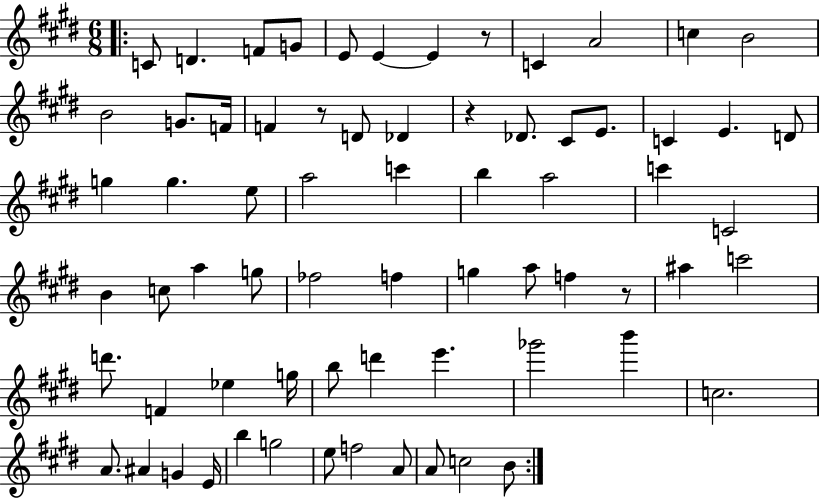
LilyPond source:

{
  \clef treble
  \numericTimeSignature
  \time 6/8
  \key e \major
  \repeat volta 2 { \bar ".|:" c'8 d'4. f'8 g'8 | e'8 e'4~ e'4 r8 | c'4 a'2 | c''4 b'2 | \break b'2 g'8. f'16 | f'4 r8 d'8 des'4 | r4 des'8. cis'8 e'8. | c'4 e'4. d'8 | \break g''4 g''4. e''8 | a''2 c'''4 | b''4 a''2 | c'''4 c'2 | \break b'4 c''8 a''4 g''8 | fes''2 f''4 | g''4 a''8 f''4 r8 | ais''4 c'''2 | \break d'''8. f'4 ees''4 g''16 | b''8 d'''4 e'''4. | ges'''2 b'''4 | c''2. | \break a'8. ais'4 g'4 e'16 | b''4 g''2 | e''8 f''2 a'8 | a'8 c''2 b'8 | \break }
}